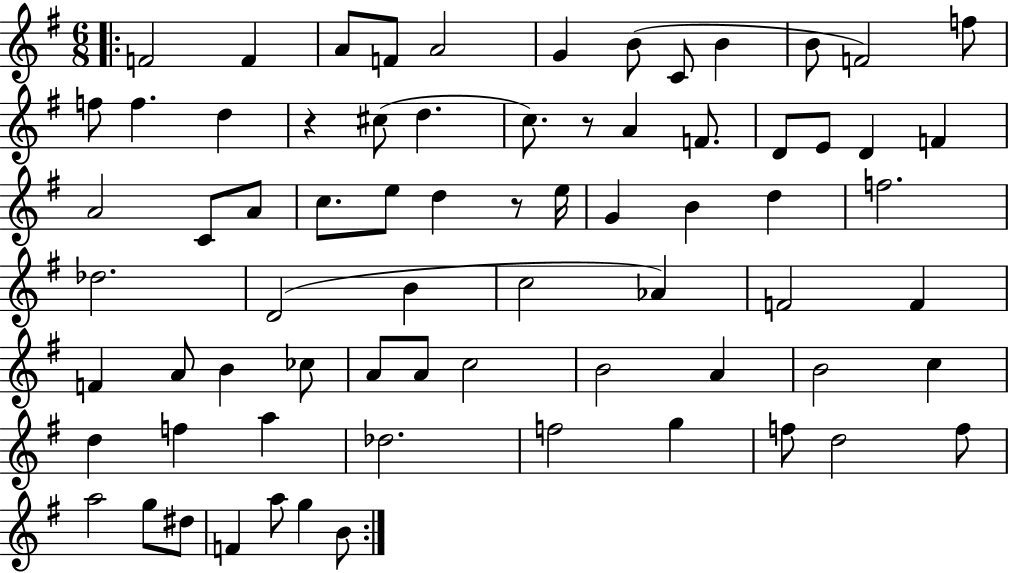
X:1
T:
M:6/8
L:1/8
K:G
|: =F4 =F2 | A =F A4 | G2 (B C B2 | B =F4) =f |
=f =f3 d2 | z2 (^c d3 | c3/2) z A2 =F3/2 | D E D2 =F2 |
A4 C A | c3/2 e d2 z e/2 | G2 B2 d2 | =f6 |
_d6 | (D4 B2 | c4 _A2) | =F4 =F2 |
=F2 A B2 _c | A A c4 | B4 A2 | B4 c2 |
d2 =f2 a2 | _d6 | =f4 g2 | =f d4 =f |
a4 g ^d | =F2 a g2 B :|